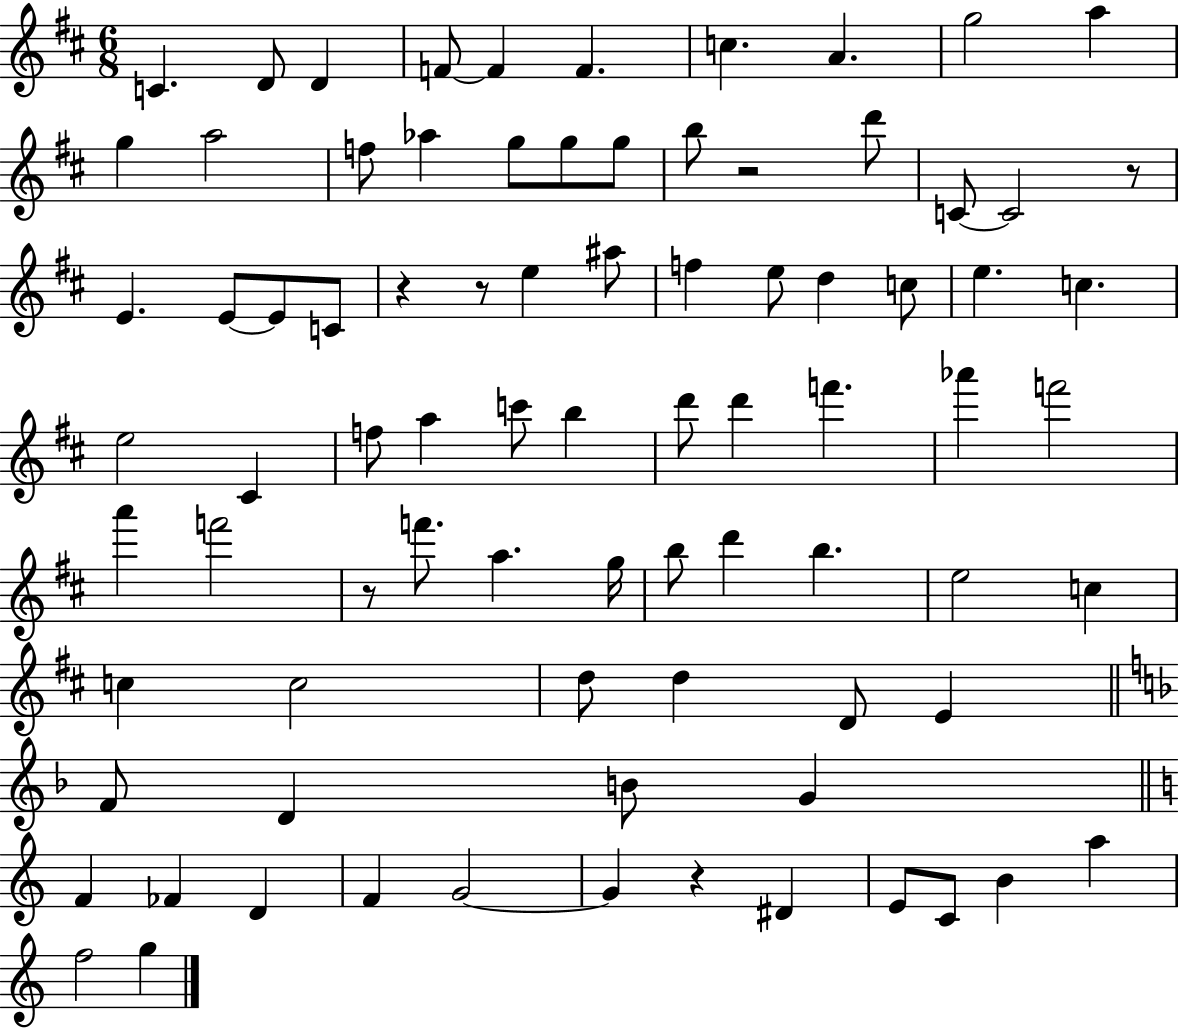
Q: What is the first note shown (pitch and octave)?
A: C4